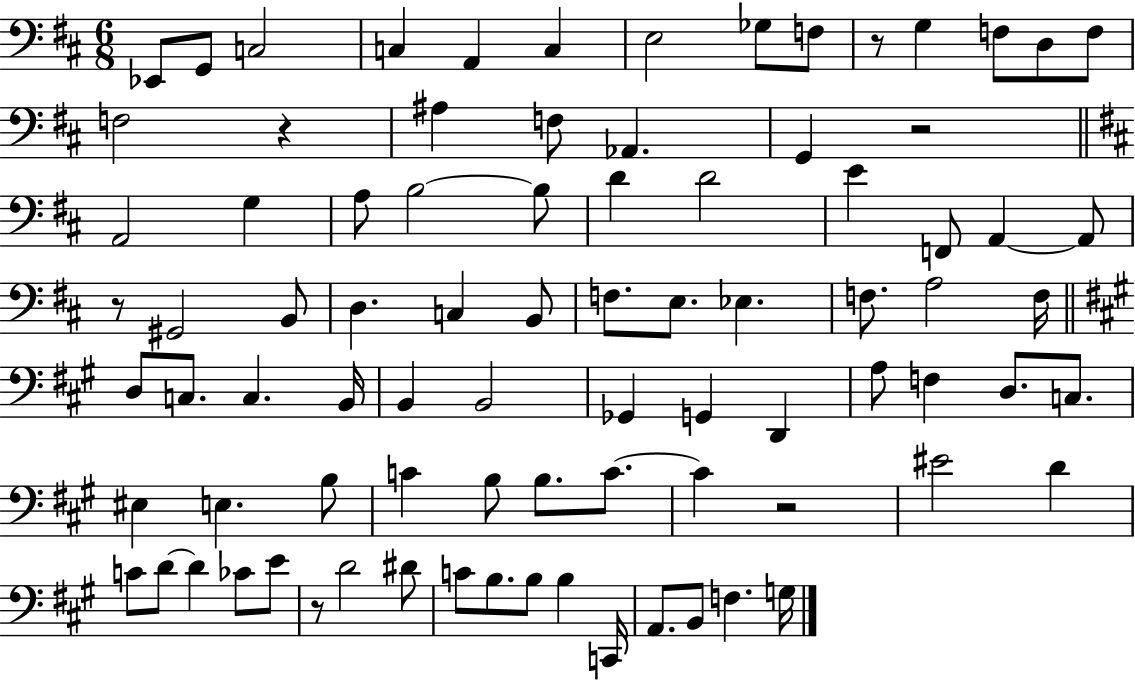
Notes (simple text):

Eb2/e G2/e C3/h C3/q A2/q C3/q E3/h Gb3/e F3/e R/e G3/q F3/e D3/e F3/e F3/h R/q A#3/q F3/e Ab2/q. G2/q R/h A2/h G3/q A3/e B3/h B3/e D4/q D4/h E4/q F2/e A2/q A2/e R/e G#2/h B2/e D3/q. C3/q B2/e F3/e. E3/e. Eb3/q. F3/e. A3/h F3/s D3/e C3/e. C3/q. B2/s B2/q B2/h Gb2/q G2/q D2/q A3/e F3/q D3/e. C3/e. E#3/q E3/q. B3/e C4/q B3/e B3/e. C4/e. C4/q R/h E#4/h D4/q C4/e D4/e D4/q Cb4/e E4/e R/e D4/h D#4/e C4/e B3/e. B3/e B3/q C2/s A2/e. B2/e F3/q. G3/s